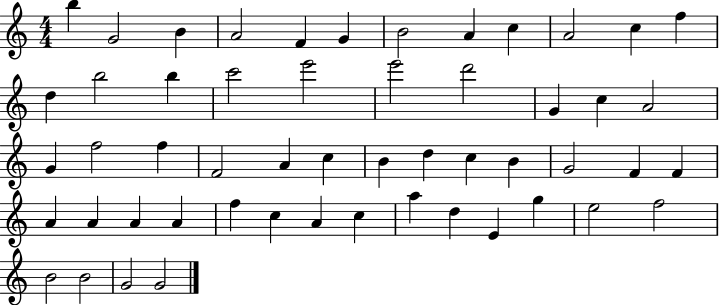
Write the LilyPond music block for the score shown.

{
  \clef treble
  \numericTimeSignature
  \time 4/4
  \key c \major
  b''4 g'2 b'4 | a'2 f'4 g'4 | b'2 a'4 c''4 | a'2 c''4 f''4 | \break d''4 b''2 b''4 | c'''2 e'''2 | e'''2 d'''2 | g'4 c''4 a'2 | \break g'4 f''2 f''4 | f'2 a'4 c''4 | b'4 d''4 c''4 b'4 | g'2 f'4 f'4 | \break a'4 a'4 a'4 a'4 | f''4 c''4 a'4 c''4 | a''4 d''4 e'4 g''4 | e''2 f''2 | \break b'2 b'2 | g'2 g'2 | \bar "|."
}